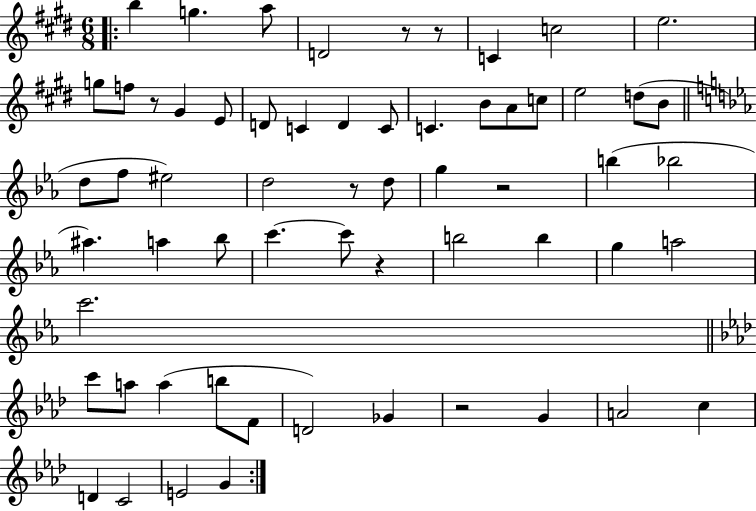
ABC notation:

X:1
T:
M:6/8
L:1/8
K:E
|: b2 =g3 a | =D4 z z | =C2 =c4 | e6 |
=g =f z ^G2 E | =D =C2 =D2 =C | =C3 B A =c | e4 (=d B ||
K:Cm
d f ^e4) | d4 z d | g2 z4 | (=b2 _b4 |
^a3) =a2 b | c'3- c' z2 | =b4 =b2 | g2 =a4 |
c'6 ||
K:Ab
c' =a (=a2 =b F | =D4) _G2 | z4 G2 | =A4 c2 |
=D2 C4 | =E4 G2 :|